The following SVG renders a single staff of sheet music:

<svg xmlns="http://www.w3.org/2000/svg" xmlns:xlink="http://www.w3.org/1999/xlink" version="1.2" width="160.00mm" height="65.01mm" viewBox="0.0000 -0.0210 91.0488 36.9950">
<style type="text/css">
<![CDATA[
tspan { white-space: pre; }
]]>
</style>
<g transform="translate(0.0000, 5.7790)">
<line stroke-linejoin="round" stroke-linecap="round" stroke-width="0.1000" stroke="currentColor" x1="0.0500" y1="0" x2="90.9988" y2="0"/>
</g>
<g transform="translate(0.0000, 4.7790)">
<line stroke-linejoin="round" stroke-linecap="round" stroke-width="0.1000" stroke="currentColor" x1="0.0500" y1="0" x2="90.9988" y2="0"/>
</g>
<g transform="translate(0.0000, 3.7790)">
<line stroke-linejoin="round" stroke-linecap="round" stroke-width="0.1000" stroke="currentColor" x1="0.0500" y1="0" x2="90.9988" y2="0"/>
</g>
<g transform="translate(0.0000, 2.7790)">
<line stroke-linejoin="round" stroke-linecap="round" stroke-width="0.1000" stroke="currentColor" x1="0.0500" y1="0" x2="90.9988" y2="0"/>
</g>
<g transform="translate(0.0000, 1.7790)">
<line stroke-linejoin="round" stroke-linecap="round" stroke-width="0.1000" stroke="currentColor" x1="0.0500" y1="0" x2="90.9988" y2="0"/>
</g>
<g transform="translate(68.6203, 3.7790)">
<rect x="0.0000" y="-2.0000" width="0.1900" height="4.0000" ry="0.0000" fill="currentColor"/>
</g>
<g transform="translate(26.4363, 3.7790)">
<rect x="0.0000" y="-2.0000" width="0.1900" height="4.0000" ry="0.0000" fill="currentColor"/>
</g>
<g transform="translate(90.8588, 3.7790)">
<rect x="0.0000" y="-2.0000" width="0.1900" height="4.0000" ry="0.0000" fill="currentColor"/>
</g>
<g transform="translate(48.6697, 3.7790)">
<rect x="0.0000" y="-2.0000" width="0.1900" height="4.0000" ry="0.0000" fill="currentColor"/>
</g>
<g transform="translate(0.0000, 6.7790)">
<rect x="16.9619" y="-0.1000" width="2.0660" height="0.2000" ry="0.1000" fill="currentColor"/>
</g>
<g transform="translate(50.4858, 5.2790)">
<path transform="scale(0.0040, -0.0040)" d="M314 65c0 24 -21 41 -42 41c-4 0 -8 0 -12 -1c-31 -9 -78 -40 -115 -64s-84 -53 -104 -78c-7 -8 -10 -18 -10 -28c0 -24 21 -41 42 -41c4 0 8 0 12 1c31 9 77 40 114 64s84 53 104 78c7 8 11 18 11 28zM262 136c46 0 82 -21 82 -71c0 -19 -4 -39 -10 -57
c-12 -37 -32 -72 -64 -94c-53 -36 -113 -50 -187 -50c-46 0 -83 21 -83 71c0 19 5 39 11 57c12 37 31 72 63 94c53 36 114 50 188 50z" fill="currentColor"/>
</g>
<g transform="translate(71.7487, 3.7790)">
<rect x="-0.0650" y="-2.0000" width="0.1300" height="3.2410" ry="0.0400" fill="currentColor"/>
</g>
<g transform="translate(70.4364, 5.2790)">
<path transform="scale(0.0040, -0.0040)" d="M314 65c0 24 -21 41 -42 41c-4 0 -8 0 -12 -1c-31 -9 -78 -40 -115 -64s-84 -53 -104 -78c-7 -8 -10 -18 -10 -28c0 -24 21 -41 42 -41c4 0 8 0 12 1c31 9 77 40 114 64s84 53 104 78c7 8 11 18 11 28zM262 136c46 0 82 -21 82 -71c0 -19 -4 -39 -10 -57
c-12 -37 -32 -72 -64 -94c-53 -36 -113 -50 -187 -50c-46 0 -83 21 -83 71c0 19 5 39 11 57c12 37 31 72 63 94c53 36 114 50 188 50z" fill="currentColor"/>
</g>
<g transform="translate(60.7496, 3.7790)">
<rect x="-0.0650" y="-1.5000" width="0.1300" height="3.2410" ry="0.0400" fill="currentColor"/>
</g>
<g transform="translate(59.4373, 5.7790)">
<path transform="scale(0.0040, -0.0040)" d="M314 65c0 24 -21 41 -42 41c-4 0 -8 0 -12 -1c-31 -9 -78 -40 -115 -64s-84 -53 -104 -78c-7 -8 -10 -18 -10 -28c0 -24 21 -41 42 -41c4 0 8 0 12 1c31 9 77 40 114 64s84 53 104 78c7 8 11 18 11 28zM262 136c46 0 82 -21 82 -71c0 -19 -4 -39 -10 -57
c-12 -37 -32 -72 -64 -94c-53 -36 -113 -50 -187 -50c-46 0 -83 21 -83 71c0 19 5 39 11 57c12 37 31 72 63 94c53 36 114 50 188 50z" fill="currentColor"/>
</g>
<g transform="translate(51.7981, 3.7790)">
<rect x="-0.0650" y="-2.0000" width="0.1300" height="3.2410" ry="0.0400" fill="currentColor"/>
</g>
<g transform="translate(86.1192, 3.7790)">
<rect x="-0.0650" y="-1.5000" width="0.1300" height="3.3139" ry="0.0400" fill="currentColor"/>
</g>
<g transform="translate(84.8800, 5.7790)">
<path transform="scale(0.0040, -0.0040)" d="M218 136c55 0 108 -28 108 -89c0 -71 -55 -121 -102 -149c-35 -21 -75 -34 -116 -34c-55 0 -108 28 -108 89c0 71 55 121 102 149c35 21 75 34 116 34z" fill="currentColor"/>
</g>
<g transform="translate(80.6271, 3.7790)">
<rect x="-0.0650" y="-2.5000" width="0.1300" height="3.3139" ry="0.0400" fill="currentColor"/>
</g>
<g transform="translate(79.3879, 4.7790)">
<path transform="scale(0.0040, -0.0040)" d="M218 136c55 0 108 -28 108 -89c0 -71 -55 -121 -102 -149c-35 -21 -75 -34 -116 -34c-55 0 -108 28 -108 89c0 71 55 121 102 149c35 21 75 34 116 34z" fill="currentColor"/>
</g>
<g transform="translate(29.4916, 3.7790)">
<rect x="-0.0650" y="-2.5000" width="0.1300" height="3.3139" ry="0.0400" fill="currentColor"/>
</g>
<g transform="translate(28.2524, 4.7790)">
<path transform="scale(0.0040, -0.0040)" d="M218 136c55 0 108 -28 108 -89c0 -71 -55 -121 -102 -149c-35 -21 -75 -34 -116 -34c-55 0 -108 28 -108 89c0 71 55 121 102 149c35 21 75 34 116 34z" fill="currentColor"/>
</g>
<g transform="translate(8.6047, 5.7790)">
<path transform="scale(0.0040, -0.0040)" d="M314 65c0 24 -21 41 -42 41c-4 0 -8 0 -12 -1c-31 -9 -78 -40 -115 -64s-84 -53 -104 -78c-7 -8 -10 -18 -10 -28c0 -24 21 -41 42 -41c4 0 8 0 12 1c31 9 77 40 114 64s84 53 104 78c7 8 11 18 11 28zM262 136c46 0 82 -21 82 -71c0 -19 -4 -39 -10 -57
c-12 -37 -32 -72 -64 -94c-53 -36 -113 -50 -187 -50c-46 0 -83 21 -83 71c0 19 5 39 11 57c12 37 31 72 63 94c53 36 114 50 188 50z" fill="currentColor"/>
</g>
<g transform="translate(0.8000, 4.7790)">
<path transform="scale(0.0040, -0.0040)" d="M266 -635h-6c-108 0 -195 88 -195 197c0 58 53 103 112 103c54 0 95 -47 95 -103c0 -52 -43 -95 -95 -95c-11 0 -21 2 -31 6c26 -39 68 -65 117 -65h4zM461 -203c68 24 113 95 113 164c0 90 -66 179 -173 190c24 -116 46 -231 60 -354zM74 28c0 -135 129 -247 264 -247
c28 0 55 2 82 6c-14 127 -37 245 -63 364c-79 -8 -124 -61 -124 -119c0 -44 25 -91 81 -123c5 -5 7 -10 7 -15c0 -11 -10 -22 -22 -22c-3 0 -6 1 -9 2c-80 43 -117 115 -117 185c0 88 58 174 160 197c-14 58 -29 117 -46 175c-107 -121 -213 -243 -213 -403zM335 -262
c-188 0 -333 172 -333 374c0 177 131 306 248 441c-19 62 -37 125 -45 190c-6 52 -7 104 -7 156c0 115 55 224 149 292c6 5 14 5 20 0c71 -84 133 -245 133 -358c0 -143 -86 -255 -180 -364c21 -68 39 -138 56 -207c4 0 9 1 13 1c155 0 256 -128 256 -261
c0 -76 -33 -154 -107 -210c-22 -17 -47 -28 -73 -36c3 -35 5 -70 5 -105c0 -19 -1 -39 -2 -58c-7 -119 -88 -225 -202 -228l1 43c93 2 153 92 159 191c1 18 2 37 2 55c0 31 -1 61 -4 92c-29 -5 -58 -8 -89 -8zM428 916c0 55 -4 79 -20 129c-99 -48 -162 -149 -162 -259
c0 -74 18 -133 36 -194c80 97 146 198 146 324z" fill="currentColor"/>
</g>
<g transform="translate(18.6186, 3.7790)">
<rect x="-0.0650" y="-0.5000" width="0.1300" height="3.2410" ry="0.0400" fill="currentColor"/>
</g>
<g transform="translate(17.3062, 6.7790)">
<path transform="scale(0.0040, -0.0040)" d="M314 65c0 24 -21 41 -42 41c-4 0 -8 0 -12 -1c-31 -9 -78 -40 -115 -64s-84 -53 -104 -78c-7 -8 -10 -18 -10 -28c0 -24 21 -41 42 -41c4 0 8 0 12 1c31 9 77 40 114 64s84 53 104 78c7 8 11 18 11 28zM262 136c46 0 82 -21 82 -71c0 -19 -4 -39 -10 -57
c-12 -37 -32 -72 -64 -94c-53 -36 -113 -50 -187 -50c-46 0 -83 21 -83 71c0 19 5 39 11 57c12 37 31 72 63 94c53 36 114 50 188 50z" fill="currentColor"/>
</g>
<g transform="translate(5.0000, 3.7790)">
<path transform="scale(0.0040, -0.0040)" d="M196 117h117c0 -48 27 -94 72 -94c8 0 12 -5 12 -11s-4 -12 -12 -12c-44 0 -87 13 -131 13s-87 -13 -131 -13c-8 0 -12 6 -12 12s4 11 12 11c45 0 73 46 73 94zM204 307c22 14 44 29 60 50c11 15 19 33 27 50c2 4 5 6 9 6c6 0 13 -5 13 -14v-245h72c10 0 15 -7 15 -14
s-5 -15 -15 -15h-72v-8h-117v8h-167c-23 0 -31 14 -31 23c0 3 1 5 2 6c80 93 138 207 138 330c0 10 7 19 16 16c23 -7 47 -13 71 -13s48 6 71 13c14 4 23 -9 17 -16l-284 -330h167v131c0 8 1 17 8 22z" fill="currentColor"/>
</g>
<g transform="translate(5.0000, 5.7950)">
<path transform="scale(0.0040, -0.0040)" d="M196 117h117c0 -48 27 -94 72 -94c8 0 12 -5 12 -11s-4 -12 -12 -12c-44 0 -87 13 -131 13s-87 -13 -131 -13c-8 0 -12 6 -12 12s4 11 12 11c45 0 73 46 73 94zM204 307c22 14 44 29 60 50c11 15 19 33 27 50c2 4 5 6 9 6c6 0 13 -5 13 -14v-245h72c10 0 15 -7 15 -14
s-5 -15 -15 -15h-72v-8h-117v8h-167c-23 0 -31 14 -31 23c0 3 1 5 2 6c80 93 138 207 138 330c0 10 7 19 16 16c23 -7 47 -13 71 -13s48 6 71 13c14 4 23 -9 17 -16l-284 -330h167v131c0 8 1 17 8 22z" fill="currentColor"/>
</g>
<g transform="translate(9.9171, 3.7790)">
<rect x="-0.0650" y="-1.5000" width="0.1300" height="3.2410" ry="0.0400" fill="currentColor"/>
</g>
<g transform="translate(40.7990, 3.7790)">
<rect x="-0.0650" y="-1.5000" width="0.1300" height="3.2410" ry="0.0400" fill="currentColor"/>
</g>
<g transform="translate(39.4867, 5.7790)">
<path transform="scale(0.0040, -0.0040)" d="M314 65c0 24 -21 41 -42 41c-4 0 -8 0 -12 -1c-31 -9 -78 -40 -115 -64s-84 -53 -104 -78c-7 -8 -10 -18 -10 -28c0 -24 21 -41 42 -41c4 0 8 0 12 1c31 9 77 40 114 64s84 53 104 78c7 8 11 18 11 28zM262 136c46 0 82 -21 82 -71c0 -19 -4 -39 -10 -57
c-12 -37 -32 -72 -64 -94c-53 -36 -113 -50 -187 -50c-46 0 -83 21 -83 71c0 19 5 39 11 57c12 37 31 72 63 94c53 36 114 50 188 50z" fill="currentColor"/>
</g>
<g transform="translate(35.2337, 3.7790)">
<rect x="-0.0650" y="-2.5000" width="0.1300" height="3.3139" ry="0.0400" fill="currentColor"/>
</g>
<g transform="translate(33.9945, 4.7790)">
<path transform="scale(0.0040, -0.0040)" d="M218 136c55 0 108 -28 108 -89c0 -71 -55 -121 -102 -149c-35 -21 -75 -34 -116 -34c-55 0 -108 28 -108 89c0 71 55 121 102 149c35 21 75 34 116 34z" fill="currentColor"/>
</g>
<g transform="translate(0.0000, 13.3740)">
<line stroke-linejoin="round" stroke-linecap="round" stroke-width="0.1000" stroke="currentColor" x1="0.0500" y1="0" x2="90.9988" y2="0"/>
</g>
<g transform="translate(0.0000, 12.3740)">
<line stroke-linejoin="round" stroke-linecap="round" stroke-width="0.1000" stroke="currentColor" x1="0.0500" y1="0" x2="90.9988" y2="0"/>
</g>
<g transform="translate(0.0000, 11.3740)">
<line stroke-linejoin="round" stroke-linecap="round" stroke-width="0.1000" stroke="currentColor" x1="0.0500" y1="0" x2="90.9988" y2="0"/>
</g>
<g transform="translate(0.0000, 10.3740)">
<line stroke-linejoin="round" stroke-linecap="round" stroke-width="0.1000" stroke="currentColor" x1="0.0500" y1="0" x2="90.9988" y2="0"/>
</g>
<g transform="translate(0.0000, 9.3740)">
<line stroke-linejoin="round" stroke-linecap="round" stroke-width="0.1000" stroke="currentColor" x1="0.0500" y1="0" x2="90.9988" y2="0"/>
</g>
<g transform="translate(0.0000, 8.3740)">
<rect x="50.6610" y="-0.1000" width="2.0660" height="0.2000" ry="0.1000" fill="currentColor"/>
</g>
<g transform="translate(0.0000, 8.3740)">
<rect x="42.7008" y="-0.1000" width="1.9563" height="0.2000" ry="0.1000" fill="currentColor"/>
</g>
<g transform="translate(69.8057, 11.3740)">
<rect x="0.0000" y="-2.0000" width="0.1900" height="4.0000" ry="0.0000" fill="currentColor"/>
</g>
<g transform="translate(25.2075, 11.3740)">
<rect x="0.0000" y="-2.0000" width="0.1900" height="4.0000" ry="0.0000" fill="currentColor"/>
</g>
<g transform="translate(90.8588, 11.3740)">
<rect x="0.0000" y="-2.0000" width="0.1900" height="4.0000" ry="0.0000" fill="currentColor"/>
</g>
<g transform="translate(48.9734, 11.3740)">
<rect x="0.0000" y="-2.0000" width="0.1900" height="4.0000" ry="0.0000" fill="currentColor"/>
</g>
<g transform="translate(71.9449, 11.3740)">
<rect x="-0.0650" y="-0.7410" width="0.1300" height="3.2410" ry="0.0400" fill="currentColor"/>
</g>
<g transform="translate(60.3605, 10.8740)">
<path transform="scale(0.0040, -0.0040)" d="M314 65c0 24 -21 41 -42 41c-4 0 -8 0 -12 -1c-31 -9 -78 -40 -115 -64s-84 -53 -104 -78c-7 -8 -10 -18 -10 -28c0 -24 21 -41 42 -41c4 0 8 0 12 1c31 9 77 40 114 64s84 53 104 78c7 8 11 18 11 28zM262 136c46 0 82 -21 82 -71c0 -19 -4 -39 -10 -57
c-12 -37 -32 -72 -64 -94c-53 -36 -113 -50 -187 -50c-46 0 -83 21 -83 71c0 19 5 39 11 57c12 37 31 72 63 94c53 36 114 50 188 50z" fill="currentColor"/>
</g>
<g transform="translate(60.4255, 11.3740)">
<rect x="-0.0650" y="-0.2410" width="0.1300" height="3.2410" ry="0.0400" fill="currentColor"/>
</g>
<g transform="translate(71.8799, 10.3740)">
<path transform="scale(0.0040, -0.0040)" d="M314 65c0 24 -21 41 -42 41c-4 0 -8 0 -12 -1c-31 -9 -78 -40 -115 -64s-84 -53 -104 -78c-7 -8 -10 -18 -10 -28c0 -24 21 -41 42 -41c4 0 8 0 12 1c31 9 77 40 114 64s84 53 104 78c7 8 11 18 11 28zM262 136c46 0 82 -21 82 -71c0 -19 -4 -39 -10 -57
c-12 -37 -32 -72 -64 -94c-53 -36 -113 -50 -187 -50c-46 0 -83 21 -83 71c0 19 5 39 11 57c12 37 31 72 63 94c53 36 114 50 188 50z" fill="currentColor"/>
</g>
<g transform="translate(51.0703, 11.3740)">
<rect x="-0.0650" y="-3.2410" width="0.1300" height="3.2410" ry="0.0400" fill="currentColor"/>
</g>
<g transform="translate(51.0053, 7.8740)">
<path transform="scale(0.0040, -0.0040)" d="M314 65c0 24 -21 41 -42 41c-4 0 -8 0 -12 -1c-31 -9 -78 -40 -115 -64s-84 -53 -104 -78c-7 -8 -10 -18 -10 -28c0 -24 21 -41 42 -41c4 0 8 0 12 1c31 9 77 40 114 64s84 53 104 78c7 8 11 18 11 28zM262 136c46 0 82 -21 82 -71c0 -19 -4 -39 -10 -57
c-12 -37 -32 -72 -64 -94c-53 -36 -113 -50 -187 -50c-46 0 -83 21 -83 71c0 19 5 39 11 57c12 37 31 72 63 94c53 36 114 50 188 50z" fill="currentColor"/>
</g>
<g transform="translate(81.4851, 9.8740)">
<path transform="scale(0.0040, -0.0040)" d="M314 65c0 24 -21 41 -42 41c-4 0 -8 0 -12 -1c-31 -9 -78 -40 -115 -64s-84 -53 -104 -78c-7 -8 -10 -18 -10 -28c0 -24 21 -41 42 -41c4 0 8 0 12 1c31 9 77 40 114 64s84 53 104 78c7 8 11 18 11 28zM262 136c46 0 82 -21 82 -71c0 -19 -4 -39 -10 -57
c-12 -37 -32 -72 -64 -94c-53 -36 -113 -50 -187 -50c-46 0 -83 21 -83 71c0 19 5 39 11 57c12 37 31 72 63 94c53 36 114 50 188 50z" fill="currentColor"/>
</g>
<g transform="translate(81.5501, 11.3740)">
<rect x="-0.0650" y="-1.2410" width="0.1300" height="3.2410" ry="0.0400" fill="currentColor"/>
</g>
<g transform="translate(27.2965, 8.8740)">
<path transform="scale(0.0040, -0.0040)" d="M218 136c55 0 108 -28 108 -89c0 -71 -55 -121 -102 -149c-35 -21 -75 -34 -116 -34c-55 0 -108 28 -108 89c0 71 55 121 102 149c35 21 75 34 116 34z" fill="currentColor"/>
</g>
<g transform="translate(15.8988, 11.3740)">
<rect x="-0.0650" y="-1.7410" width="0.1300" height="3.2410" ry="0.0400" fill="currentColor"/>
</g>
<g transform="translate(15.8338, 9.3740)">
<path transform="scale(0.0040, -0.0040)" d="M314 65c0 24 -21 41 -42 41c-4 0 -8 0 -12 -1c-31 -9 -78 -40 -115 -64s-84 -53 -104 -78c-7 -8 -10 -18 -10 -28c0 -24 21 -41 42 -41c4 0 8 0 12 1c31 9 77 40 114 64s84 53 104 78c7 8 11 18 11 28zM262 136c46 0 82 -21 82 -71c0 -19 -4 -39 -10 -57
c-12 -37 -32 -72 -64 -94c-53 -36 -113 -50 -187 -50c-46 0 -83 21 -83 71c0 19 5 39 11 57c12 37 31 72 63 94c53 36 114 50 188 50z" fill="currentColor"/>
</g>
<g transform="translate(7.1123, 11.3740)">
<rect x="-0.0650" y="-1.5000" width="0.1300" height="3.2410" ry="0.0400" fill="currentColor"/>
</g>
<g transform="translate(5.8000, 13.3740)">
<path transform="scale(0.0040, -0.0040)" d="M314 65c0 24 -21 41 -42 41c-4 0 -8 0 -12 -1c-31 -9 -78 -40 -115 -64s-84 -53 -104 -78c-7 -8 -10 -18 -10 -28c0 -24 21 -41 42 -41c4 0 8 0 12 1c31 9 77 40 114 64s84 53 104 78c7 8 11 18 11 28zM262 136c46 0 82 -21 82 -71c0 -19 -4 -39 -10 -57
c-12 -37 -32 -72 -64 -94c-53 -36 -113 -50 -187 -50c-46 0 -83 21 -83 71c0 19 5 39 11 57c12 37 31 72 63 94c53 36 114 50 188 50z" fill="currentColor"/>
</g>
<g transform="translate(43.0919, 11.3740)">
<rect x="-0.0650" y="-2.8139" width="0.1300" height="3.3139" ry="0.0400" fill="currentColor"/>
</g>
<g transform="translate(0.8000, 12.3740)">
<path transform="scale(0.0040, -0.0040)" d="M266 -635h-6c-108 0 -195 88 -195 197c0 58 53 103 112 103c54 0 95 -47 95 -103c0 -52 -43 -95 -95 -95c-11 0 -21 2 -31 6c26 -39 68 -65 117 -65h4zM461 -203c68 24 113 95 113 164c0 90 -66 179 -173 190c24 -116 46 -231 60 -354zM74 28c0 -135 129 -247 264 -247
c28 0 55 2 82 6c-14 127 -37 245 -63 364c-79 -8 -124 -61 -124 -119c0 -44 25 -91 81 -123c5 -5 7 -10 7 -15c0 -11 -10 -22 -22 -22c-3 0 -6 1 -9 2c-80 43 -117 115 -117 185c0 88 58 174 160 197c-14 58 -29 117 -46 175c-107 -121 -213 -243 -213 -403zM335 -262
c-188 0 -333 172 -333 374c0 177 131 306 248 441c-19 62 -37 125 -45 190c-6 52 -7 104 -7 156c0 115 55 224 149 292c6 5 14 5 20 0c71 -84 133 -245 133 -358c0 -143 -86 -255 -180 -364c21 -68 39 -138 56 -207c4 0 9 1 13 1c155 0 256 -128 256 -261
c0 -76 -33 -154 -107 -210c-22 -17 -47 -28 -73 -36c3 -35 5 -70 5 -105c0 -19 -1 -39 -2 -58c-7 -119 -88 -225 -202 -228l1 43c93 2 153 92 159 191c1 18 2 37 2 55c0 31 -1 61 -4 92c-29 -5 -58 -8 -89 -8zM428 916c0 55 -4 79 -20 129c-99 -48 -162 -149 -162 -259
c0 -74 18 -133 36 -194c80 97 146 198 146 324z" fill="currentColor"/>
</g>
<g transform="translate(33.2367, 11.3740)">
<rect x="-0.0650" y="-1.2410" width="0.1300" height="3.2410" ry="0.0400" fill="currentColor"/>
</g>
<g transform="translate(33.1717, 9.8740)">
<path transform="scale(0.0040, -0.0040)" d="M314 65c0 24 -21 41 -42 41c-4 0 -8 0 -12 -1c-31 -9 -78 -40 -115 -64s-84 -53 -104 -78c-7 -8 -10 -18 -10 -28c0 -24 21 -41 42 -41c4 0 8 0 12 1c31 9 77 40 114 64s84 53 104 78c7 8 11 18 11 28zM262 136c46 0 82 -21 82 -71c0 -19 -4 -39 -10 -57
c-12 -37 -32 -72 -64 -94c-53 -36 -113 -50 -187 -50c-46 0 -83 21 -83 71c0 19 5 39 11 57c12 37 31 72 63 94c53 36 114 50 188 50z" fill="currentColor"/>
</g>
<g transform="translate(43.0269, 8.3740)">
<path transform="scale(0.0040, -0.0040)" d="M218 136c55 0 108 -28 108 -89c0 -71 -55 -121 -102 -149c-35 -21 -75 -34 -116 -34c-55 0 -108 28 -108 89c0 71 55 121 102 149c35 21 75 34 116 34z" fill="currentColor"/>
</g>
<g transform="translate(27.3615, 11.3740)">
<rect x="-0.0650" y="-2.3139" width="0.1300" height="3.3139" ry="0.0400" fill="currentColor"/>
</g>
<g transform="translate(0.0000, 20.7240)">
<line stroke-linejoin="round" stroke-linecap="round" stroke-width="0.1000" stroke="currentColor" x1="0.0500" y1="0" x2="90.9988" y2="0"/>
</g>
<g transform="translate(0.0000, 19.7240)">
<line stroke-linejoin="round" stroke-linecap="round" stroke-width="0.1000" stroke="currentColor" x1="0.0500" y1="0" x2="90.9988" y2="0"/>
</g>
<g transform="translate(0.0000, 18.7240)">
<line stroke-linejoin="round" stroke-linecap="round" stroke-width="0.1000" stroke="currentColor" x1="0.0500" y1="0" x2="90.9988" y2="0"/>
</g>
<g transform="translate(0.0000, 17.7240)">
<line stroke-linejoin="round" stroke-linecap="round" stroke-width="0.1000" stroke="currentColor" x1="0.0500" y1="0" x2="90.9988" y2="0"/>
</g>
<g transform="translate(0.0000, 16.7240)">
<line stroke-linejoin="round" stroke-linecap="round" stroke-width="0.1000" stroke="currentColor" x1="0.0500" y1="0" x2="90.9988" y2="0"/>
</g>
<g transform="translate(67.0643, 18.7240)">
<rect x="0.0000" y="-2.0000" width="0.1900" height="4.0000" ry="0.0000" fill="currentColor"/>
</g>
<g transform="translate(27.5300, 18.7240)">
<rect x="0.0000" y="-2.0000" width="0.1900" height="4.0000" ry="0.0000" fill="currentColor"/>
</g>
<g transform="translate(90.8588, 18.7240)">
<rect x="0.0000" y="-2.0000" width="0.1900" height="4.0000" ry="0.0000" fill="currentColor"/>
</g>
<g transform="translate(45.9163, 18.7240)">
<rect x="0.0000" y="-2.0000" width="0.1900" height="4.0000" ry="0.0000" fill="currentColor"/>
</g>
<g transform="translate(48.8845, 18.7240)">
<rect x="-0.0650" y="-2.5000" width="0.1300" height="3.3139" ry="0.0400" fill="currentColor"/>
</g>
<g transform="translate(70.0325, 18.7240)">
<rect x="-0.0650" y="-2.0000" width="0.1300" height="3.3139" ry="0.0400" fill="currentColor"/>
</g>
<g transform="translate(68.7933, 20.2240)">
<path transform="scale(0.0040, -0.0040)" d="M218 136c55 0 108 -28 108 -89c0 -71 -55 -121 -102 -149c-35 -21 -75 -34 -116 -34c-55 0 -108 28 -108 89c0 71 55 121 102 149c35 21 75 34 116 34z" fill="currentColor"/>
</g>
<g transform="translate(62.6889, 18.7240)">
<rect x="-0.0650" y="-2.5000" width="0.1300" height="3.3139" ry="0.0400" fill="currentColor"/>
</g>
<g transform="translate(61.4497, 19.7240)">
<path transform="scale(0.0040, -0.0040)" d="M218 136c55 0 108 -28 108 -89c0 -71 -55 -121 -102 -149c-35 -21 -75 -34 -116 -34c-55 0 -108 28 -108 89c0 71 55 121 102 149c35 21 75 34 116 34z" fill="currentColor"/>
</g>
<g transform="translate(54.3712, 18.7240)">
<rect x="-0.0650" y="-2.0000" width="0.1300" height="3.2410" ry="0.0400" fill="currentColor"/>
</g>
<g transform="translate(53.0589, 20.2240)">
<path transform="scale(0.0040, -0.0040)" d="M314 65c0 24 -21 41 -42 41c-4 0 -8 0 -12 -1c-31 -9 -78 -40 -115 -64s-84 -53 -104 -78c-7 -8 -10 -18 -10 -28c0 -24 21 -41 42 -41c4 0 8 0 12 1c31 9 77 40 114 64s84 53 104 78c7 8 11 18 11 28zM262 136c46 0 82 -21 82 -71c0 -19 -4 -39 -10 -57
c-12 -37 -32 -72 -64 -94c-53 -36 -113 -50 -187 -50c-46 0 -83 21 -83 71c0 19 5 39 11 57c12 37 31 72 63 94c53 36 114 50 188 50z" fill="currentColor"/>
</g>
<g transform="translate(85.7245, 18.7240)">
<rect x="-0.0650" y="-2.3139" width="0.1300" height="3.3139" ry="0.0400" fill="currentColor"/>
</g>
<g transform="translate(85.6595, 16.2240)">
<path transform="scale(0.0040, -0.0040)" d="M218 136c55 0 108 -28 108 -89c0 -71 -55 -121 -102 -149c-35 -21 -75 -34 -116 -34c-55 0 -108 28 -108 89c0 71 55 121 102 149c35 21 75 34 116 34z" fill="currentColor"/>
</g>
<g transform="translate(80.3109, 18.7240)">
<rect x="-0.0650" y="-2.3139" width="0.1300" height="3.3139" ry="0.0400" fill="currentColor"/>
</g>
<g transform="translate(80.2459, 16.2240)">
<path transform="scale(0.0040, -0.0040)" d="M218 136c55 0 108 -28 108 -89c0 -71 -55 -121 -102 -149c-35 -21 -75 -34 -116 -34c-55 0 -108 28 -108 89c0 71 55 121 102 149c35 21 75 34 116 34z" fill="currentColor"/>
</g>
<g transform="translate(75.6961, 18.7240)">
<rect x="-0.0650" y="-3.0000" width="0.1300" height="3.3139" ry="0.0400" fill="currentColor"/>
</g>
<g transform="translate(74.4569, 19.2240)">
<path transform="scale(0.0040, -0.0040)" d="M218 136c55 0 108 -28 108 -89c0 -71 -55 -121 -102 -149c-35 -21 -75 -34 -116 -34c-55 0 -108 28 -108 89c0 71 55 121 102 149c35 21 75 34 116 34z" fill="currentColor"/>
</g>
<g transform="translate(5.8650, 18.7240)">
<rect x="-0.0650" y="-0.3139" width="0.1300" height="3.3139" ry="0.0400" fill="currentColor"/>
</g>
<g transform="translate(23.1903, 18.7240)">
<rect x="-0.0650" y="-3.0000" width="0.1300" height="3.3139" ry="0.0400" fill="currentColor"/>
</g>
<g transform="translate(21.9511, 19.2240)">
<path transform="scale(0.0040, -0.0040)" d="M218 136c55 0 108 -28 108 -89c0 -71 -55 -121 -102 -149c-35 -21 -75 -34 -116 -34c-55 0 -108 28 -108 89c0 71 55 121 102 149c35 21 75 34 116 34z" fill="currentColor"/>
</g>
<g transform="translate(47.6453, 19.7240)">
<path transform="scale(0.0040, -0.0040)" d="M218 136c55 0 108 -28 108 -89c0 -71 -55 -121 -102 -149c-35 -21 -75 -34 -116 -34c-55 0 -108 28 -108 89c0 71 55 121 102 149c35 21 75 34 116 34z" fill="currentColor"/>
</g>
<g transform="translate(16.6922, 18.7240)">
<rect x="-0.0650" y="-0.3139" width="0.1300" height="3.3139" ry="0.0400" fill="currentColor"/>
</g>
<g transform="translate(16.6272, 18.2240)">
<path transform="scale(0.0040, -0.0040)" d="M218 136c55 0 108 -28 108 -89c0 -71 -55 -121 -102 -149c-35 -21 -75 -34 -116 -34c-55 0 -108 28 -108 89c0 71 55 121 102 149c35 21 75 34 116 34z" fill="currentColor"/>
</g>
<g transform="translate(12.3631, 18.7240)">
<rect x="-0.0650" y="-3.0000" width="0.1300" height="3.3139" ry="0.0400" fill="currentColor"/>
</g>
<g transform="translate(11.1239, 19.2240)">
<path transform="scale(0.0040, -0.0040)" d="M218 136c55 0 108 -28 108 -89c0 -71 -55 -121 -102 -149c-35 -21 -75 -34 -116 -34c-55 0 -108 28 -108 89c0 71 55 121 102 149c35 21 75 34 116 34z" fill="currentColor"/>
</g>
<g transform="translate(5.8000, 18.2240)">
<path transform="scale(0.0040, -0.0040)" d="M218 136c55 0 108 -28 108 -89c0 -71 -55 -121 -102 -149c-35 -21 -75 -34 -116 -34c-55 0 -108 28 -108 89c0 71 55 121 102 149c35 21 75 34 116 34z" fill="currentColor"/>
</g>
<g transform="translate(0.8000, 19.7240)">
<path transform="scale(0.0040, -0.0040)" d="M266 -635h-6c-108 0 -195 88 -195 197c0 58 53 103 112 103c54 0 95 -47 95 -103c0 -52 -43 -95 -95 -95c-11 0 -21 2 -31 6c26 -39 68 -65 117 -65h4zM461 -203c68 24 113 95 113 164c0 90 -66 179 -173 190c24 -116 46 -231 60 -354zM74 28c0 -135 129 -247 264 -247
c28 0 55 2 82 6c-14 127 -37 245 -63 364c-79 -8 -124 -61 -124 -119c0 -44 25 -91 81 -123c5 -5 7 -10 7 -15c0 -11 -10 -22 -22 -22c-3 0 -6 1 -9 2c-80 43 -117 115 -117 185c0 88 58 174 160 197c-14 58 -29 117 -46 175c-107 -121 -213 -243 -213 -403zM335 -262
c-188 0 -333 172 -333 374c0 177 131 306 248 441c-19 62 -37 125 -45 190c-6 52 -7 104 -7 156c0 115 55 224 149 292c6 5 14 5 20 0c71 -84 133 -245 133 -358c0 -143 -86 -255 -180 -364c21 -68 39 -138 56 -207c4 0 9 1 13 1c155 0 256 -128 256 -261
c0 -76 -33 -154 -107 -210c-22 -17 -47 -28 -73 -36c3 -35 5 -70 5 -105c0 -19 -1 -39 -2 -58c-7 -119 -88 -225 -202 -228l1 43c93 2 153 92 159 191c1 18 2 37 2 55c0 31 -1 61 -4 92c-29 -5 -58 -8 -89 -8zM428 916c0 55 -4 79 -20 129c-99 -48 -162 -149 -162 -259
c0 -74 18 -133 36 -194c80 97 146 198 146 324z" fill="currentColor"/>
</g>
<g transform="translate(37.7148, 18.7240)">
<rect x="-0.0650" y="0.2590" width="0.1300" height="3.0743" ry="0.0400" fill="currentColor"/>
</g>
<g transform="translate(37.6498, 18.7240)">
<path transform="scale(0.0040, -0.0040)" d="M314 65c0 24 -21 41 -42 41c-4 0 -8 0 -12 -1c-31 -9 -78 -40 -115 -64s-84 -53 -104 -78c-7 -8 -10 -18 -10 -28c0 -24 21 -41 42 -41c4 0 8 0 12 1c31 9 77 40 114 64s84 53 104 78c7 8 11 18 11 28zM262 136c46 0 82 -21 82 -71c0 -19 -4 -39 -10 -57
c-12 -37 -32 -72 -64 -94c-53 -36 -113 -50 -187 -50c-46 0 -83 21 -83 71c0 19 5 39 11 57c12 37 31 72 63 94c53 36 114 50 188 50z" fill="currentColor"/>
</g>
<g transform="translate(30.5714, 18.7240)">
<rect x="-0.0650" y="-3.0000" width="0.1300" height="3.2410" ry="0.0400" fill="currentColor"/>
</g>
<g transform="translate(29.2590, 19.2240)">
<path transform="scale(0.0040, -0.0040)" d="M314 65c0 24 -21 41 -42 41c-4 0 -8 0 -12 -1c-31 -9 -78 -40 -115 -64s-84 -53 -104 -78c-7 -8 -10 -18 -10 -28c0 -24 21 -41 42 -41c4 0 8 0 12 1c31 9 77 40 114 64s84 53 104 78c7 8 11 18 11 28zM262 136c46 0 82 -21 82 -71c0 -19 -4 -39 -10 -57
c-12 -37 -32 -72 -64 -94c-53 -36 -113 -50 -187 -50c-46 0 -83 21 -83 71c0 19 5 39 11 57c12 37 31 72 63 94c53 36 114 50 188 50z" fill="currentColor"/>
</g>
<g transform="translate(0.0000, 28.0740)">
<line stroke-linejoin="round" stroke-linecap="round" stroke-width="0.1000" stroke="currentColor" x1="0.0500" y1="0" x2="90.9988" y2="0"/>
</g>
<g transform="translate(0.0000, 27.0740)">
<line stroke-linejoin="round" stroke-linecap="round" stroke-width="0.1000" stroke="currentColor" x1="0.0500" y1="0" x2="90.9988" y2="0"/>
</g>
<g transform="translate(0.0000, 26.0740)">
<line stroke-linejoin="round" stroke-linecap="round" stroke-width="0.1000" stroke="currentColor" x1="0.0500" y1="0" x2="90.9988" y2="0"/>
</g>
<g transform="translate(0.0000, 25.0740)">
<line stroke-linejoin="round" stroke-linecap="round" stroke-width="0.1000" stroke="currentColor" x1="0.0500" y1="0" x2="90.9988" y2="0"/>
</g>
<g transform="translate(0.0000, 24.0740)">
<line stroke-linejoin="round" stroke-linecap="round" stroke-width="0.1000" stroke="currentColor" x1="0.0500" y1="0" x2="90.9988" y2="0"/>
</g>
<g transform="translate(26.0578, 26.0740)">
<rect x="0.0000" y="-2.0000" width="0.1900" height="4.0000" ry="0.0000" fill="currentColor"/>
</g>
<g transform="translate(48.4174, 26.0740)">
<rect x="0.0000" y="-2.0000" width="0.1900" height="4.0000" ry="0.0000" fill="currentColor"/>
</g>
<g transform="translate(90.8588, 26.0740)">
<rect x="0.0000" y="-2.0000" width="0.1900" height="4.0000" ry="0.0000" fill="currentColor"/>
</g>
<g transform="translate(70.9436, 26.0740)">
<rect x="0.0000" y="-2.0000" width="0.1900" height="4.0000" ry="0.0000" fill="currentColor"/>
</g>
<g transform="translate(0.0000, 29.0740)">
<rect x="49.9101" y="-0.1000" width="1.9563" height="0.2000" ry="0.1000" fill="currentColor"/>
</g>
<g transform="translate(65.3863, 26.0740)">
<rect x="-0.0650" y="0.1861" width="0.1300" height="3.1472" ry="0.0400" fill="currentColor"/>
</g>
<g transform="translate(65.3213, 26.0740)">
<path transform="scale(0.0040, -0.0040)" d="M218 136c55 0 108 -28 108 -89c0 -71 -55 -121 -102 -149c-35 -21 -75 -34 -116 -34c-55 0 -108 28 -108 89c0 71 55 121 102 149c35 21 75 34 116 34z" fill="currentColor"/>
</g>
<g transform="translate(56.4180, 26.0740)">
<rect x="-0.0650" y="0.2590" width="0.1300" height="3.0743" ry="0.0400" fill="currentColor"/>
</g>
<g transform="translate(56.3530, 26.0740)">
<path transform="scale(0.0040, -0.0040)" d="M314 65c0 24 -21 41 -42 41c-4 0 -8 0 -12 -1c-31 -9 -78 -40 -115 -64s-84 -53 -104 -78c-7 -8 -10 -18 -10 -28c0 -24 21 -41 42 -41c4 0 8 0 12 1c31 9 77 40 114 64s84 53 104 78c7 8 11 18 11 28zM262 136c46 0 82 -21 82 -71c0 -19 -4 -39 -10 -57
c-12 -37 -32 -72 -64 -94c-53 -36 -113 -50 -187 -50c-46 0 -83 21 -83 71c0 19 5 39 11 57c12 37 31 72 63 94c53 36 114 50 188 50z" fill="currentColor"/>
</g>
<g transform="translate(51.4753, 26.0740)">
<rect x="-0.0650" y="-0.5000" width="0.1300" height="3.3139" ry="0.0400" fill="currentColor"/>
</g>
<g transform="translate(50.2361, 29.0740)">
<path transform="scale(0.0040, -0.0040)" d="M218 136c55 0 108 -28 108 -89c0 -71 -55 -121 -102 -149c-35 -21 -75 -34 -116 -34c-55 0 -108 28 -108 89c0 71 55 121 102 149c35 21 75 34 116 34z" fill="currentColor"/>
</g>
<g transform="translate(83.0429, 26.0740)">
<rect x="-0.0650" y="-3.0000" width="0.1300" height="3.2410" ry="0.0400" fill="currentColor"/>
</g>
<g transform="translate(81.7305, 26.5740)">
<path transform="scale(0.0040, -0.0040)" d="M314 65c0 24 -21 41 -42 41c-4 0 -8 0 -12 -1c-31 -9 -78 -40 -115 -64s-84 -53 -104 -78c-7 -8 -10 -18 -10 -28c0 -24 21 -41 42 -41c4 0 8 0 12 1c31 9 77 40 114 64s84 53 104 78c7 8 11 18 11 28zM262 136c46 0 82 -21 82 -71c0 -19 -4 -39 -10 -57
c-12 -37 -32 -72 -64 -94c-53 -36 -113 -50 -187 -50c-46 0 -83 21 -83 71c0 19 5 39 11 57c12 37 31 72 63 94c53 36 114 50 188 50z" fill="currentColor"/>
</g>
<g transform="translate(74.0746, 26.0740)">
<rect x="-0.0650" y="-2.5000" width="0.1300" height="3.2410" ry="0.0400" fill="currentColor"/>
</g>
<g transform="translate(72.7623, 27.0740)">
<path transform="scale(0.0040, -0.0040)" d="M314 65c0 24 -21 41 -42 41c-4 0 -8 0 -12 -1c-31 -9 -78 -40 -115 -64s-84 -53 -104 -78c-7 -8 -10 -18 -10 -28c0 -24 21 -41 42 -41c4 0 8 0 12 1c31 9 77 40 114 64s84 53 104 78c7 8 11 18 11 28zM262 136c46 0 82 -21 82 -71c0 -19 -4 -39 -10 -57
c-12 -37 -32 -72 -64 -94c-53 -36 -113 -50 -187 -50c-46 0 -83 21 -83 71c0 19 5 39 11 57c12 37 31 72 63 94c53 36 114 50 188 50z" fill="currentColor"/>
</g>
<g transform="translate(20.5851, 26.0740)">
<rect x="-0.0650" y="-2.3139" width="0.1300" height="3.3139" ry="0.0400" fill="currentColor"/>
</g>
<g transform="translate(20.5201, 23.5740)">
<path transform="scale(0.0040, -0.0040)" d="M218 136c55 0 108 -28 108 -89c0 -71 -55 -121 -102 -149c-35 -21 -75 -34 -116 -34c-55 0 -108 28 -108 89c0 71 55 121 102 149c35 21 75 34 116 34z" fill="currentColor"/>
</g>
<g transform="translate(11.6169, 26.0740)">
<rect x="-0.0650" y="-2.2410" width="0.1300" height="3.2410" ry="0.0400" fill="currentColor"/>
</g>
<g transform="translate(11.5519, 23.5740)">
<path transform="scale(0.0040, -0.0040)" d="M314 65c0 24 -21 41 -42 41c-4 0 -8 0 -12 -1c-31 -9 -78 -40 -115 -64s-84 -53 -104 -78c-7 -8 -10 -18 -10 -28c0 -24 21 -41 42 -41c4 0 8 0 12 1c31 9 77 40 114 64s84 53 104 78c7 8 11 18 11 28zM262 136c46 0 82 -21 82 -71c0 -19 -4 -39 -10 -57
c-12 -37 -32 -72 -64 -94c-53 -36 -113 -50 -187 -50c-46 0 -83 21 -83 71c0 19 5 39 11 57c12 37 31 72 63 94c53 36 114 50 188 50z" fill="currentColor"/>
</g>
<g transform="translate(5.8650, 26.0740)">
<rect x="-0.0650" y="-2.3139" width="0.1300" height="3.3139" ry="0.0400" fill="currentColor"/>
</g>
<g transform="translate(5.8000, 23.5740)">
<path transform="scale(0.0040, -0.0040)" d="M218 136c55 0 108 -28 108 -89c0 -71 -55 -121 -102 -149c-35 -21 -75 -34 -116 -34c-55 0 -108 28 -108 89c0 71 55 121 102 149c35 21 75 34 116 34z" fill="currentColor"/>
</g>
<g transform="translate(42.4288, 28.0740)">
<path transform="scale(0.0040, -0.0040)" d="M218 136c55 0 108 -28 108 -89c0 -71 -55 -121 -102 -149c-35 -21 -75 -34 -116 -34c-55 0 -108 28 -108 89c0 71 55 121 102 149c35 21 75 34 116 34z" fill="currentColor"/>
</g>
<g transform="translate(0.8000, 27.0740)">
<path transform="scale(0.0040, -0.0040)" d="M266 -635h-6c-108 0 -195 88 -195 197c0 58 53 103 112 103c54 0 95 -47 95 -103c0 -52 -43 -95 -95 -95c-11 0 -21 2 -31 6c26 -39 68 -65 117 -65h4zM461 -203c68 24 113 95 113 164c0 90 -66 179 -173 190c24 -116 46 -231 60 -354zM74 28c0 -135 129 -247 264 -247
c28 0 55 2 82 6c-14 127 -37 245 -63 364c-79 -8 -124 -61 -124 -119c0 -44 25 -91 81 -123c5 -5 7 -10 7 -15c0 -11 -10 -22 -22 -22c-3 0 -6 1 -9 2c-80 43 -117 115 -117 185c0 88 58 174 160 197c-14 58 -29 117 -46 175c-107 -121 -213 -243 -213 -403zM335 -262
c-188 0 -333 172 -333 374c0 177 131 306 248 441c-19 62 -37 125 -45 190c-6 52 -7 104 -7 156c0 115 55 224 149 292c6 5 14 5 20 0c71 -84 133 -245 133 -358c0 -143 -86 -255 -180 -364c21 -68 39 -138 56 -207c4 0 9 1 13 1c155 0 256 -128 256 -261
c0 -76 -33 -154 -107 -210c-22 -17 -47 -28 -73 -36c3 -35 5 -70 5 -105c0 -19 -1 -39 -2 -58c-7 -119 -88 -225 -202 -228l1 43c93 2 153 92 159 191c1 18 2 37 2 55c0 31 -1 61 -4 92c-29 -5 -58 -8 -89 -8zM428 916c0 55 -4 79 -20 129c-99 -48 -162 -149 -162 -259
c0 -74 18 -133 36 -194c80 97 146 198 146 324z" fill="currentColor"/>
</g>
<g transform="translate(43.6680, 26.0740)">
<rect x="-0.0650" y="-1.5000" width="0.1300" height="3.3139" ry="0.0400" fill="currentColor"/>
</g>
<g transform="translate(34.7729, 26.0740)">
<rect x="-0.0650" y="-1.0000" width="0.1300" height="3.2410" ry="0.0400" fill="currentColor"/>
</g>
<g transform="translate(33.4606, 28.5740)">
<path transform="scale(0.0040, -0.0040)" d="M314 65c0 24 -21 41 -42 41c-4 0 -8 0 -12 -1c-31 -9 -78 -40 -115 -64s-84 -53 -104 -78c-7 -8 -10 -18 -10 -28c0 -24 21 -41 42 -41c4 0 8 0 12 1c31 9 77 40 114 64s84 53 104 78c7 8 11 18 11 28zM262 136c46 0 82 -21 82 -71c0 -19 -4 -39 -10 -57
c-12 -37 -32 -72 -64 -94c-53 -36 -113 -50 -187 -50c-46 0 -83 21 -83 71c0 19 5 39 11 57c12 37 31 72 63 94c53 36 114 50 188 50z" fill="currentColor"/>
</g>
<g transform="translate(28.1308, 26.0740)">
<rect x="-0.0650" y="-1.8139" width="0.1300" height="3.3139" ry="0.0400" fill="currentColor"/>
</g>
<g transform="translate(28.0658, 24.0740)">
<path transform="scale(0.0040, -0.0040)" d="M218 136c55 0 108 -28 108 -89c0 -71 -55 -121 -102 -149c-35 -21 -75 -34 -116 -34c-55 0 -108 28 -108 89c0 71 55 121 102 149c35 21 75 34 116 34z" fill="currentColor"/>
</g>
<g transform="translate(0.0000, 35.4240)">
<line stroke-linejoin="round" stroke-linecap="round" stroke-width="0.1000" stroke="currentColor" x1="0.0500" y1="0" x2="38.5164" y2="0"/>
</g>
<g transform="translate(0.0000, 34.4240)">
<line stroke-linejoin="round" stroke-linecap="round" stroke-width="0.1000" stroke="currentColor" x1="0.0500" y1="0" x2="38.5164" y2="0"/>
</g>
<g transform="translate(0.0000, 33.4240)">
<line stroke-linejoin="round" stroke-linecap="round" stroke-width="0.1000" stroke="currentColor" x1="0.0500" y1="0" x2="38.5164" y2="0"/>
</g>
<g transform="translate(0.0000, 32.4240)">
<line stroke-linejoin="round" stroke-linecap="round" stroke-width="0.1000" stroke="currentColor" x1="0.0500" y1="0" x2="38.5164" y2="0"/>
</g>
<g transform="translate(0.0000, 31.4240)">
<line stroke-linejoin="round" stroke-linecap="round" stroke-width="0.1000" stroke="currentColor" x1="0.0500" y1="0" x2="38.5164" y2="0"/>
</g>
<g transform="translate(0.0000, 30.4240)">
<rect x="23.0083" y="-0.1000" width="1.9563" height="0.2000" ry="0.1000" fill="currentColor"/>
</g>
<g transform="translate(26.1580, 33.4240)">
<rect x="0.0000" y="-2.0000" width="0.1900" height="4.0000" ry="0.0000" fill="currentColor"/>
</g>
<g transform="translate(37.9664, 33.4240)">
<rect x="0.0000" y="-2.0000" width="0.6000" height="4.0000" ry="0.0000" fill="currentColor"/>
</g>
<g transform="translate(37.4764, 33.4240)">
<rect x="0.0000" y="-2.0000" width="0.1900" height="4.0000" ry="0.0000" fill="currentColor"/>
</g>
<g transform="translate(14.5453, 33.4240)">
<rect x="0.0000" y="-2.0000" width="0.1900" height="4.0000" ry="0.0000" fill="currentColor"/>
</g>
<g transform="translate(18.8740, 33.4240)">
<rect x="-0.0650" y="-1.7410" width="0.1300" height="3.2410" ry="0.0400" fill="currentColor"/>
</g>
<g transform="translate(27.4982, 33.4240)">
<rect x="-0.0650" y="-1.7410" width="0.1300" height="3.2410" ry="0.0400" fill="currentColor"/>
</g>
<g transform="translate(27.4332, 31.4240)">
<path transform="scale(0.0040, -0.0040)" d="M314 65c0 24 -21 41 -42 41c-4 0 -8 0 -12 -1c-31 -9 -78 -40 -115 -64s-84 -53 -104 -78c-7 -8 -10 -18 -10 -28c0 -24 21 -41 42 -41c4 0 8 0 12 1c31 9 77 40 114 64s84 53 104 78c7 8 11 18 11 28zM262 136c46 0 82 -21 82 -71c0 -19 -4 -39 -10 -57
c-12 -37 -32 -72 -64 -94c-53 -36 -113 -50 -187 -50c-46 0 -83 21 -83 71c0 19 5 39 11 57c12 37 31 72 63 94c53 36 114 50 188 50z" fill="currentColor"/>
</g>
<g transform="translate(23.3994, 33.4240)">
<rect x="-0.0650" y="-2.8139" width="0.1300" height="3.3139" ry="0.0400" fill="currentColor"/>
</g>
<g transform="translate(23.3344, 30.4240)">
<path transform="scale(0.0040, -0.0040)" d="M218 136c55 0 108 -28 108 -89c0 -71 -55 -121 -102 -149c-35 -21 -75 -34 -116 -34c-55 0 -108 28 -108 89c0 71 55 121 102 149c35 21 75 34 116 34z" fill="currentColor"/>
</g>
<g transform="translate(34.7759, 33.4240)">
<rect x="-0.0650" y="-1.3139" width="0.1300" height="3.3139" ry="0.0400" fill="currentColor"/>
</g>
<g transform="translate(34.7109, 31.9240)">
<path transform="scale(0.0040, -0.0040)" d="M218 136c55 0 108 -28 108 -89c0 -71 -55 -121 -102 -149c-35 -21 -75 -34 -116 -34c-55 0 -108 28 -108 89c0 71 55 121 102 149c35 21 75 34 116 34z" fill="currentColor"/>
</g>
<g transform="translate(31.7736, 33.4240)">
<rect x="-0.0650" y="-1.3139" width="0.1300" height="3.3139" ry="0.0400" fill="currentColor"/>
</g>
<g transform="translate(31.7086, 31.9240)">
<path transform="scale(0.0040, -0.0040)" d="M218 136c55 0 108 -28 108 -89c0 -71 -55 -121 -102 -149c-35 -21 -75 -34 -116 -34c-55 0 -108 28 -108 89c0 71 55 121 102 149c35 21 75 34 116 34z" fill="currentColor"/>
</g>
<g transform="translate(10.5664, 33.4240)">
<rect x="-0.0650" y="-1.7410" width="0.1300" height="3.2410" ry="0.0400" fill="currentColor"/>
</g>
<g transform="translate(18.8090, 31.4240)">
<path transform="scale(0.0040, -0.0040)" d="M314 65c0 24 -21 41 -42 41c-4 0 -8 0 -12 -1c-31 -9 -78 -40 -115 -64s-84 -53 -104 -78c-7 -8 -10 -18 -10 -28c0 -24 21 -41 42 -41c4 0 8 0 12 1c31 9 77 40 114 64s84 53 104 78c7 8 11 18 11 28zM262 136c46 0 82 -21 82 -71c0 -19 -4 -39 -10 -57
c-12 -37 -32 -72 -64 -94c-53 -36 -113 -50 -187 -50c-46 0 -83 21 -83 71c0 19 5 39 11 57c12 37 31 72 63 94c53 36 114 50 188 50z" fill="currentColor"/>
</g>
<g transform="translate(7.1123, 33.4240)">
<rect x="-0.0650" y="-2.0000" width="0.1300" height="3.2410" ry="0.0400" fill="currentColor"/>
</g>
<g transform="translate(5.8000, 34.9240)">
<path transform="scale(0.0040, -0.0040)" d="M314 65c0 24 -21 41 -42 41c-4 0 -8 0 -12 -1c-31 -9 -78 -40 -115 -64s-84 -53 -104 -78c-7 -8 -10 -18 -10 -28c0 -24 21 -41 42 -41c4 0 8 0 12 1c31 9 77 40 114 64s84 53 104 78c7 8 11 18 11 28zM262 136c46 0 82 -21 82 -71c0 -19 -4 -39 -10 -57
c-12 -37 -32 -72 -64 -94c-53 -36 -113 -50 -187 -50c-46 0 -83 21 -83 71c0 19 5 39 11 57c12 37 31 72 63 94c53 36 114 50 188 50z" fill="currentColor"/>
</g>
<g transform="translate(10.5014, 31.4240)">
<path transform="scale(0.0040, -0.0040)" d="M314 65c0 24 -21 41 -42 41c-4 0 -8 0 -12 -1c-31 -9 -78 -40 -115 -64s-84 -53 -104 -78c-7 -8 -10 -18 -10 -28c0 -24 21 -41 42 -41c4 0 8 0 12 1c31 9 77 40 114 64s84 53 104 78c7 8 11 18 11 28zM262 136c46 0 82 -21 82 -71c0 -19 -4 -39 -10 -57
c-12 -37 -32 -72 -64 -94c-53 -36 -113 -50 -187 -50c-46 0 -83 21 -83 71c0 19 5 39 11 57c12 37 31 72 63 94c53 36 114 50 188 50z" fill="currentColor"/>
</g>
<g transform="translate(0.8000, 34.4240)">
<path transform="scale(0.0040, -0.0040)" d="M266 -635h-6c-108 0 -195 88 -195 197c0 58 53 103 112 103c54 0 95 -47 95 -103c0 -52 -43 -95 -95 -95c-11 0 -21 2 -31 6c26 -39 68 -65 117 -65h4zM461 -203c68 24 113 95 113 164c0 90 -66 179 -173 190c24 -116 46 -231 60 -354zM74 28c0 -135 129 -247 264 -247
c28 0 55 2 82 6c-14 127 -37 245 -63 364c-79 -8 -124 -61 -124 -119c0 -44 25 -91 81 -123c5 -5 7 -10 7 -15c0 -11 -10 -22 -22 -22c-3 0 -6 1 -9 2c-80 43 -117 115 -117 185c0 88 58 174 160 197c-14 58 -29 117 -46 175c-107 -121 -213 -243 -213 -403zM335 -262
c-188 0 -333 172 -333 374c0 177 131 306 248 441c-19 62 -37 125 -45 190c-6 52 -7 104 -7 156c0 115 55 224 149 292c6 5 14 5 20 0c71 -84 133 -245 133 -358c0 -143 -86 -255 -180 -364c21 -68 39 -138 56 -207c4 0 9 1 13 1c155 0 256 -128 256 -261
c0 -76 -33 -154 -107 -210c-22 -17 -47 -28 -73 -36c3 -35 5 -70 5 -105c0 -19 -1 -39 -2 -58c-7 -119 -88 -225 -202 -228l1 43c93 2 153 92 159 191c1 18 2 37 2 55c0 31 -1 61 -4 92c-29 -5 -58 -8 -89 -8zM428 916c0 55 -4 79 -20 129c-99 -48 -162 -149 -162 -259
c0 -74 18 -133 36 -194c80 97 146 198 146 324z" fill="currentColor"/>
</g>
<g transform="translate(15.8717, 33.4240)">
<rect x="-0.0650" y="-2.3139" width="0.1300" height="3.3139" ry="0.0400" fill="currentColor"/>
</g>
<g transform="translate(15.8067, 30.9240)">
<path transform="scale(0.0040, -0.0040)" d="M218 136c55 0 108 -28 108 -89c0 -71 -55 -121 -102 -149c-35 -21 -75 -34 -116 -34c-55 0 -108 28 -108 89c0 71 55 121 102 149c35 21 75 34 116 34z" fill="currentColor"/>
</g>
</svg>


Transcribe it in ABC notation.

X:1
T:
M:4/4
L:1/8
K:C
E4 C4 | G2 G2 E4 | F4 E4 | F4 G2 E2 |
E4 f4 | g2 e4 a2 | b4 c4 | d4 e4 |
c2 A2 c2 A2 | A4 B4 | G2 F4 G2 | F2 A2 g2 g2 |
g2 g4 g2 | f2 D4 E2 | C2 B4 B2 | G4 A4 |
F4 f4 | g2 f4 a2 | f4 e2 e2 |]